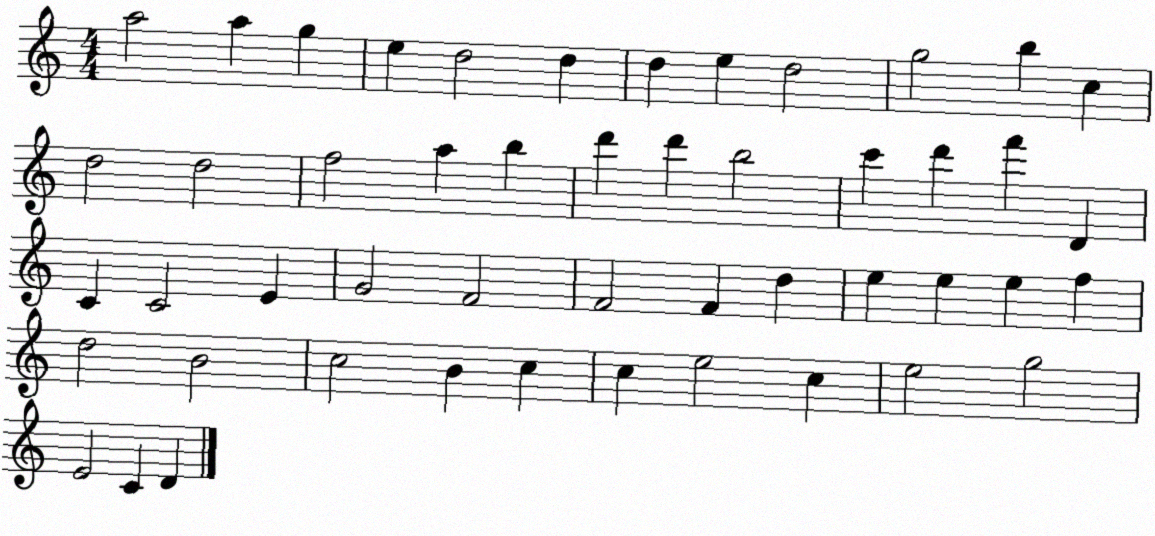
X:1
T:
M:4/4
L:1/8
K:C
a4 a2 g2 | e2 d4 d2 | d2 e2 d4 | g4 b2 c2 |
d4 d4 | f4 a2 b2 | d'2 d'2 b4 | c'2 d'2 f'2 D2 |
C2 C4 E2 | G4 F4 | F4 F2 d2 | e2 e2 e2 f2 |
d4 B4 | c4 B2 c2 | c2 e4 c2 | e4 g4 |
E4 C2 D2 |]